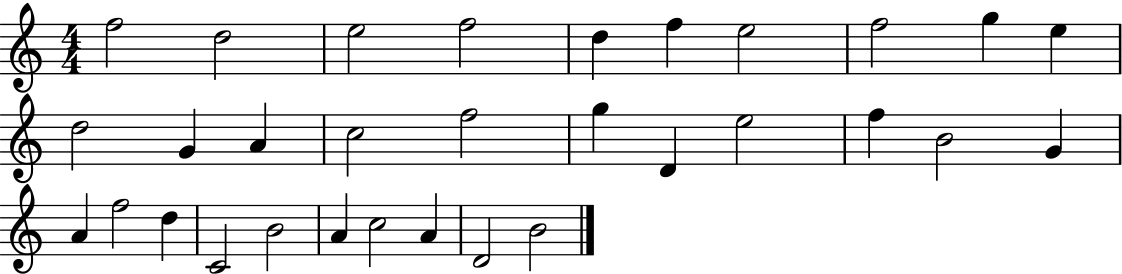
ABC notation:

X:1
T:
M:4/4
L:1/8
K:C
f4 d4 | e4 f4 | d2 f2 e4 | f4 g2 e2 |
d4 G2 A2 | c4 f4 | g2 D2 e4 | f2 B4 G2 |
A2 f4 d2 | C4 B4 | A2 c4 A2 | D4 B4 |]